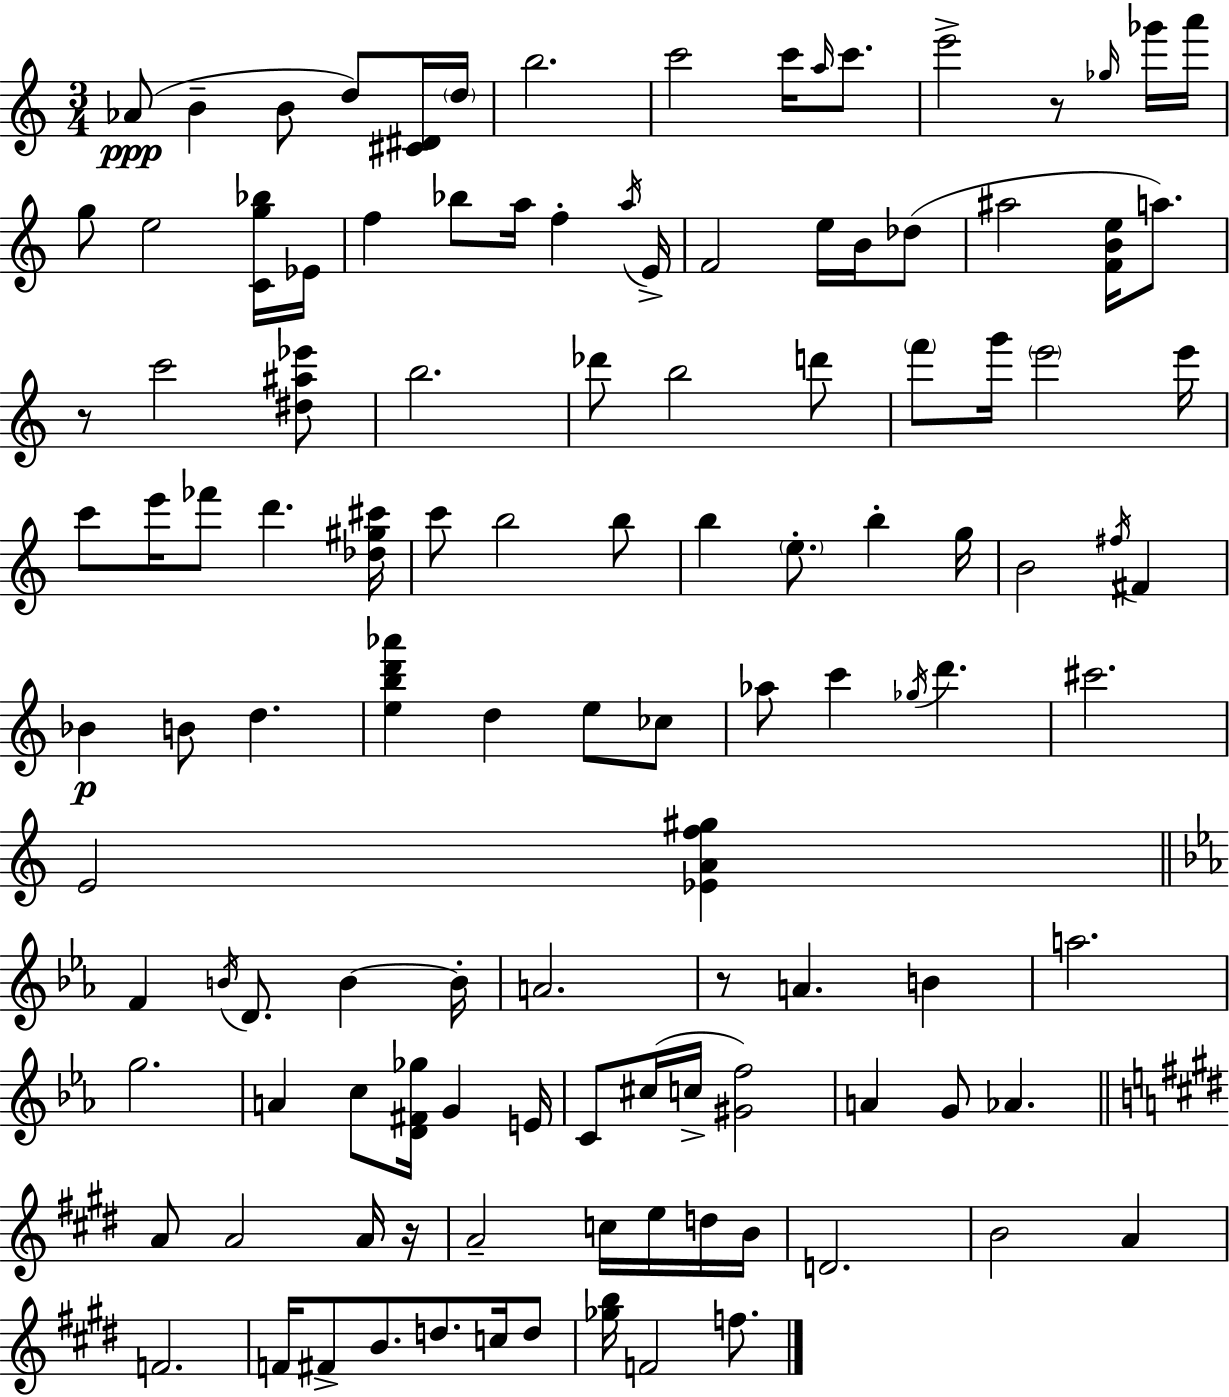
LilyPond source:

{
  \clef treble
  \numericTimeSignature
  \time 3/4
  \key c \major
  aes'8(\ppp b'4-- b'8 d''8) <cis' dis'>16 \parenthesize d''16 | b''2. | c'''2 c'''16 \grace { a''16 } c'''8. | e'''2-> r8 \grace { ges''16 } ges'''16 a'''16 | \break g''8 e''2 <c' g'' bes''>16 ees'16 | f''4 bes''8 a''16 f''4-. \acciaccatura { a''16 } e'16-> | f'2 e''16 b'16 des''8( | ais''2 <f' b' e''>16 a''8.) | \break r8 c'''2 <dis'' ais'' ees'''>8 | b''2. | des'''8 b''2 d'''8 | \parenthesize f'''8 g'''16 \parenthesize e'''2 e'''16 | \break c'''8 e'''16 fes'''8 d'''4. <des'' gis'' cis'''>16 | c'''8 b''2 b''8 | b''4 \parenthesize e''8.-. b''4-. g''16 | b'2 \acciaccatura { fis''16 } fis'4 | \break bes'4\p b'8 d''4. | <e'' b'' d''' aes'''>4 d''4 e''8 ces''8 | aes''8 c'''4 \acciaccatura { ges''16 } d'''4. | cis'''2. | \break e'2 <ees' a' f'' gis''>4 | \bar "||" \break \key ees \major f'4 \acciaccatura { b'16 } d'8. b'4~ b'16-. | a'2. | r8 a'4. b'4 | a''2. | \break g''2. | a'4 c''8 <d' fis' ges''>16 g'4 e'16 | c'8 cis''16( c''16-> <gis' f''>2) | a'4 g'8 aes'4. | \break \bar "||" \break \key e \major a'8 a'2 a'16 r16 | a'2-- c''16 e''16 d''16 b'16 | d'2. | b'2 a'4 | \break f'2. | f'16 fis'8-> b'8. d''8. c''16 d''8 | <ges'' b''>16 f'2 f''8. | \bar "|."
}